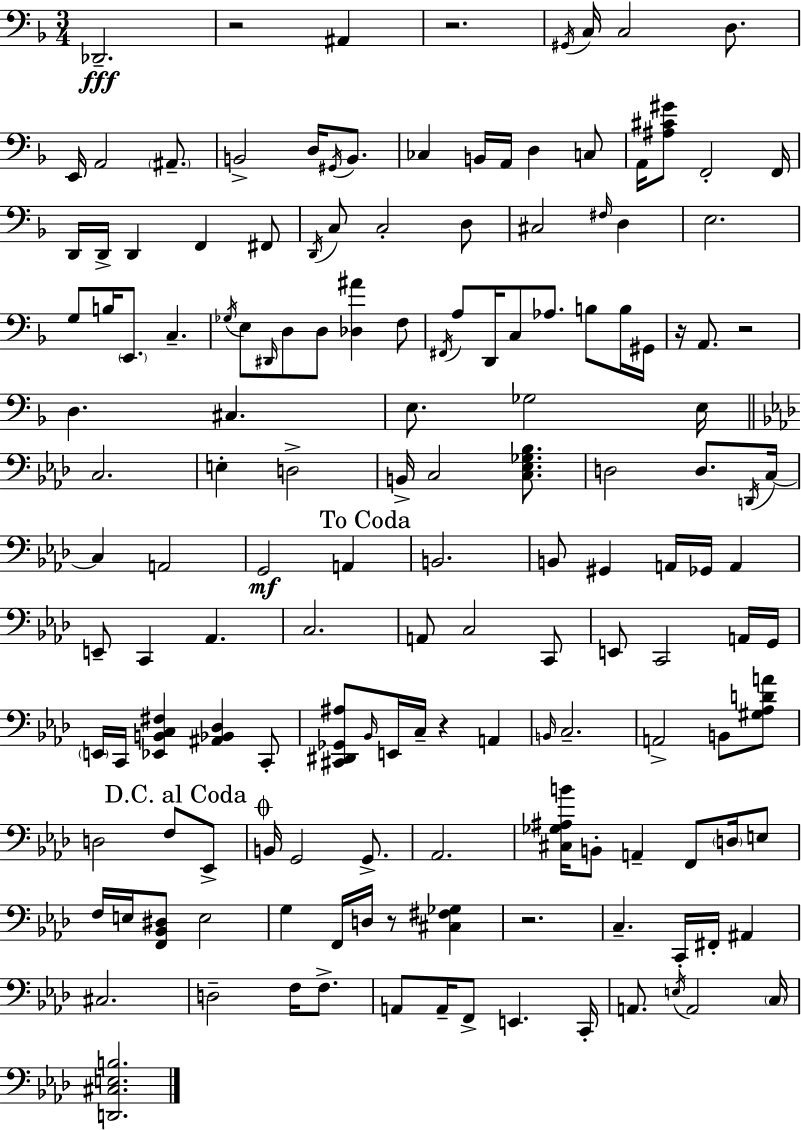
X:1
T:
M:3/4
L:1/8
K:F clef=bass
!fff!!tenuto!_D,,6 | z4 ^A,,2 | z6 | {/^G,,/2} C,/2 C,4 D,3/2 |
E,,/2 A,,4 !tenuto!^A,,3/2 | !accent!=B,,4 D,/2 {/^G,,/2} =B,,3/2 | _C,2 =B,,/2 A,,/2 D,2 =C, | A,,/2 [^A,^C^G] .F,,4 F,,/2 |
D,,/2 !accent!D,,/2 D,,2 F,,2 ^F,, | {/D,,/2} C, .C,4 D, | ^C,4 {^F,/2} D,2 | E,6 |
G, =B,/2 E,,3/2 !tenuto!C,3 | {/_G,/2} E, {^D,,/2} =D, =D, [_D,^A]2 F, | {/^F,,/2} A, D,,/2 C, _A,3/2 =B, =B,/2 ^G,,/2 | z/2 A,,3/2 z4 |
D,3 ^C,3 | E,3/2 _G,4 E,/2 ||
K:Ab clef=bass
C,6 | .=E,2 !accent!=D,4 | !accent!=B,,/2 C,4 [C,E,_G,_B,]3/2 | =D,4 =D,3/2 {/=D,,/2} C,/2- |
C,2 =A,,4 | !mf!G,,4 =A,,2 "^To Coda"| =B,,6 | =B,, ^G,,2 =A,,/2 _G,,/2 =A,,2 |
!tenuto!=E,, C,,2 A,,3 | C,6 | =A,, C,4 C,, | =E,, C,,4 =A,,/2 G,,/2 |
=E,,/2 C,,/2 [_E,,=B,,C,^F,]2 [^A,,_B,,D,]2 .C,, | [^C,,^D,,_G,,^A,] {B,,/2} =E,,/2 !tenuto!=C,/2 z2 =A,,2 | {=B,,/2} !tenuto!C,6 | !accent!=A,,4 =B,, [^G,_A,=D=A] |
=D,4 F, !accent!E,, "^D.C. al Coda"| !coda!=B,,/2 G,,4 !accent!G,,3/2 | A,,6 | [^C,_G,^A,=B]/2 .=B,, !tenuto!=A,,2 F,, =D,/2 =E, |
F,/2 =E,/2 [F,,B,,^D,] =E,4 | G,2 F,,/2 =D,/2 z [^C,^F,_G,]2 | z6 | !tenuto!C,3 .C,,/2 .^F,,/2 ^A,,2 |
^C,6 | !tenuto!=D,4 F,/2 !accent!F,3/2 | =A,, !tenuto!=A,,/2 !accent!F,, =E,,3 .C,,/2 | =A,,3/2 {/=E,/2} =A,,4 C,/2 |
[=D,,^C,=E,=B,]6 |]